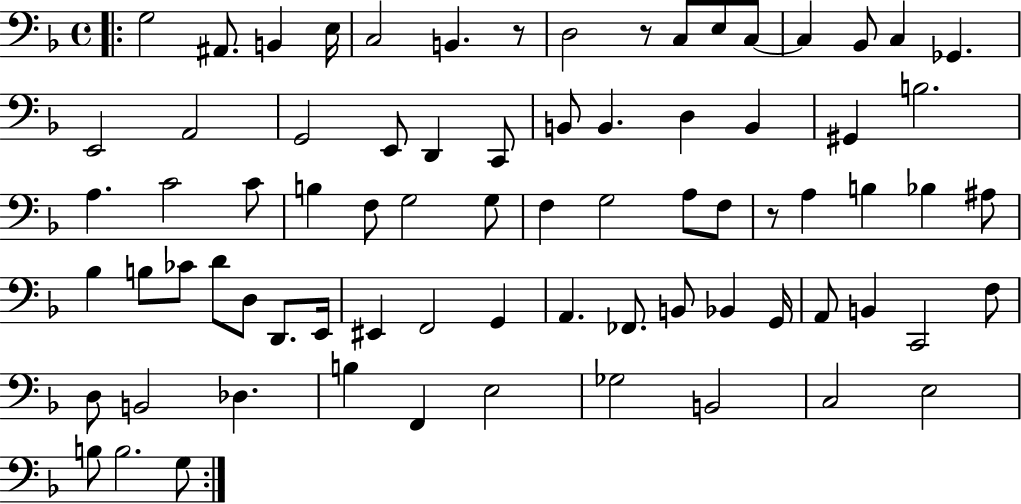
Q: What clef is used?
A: bass